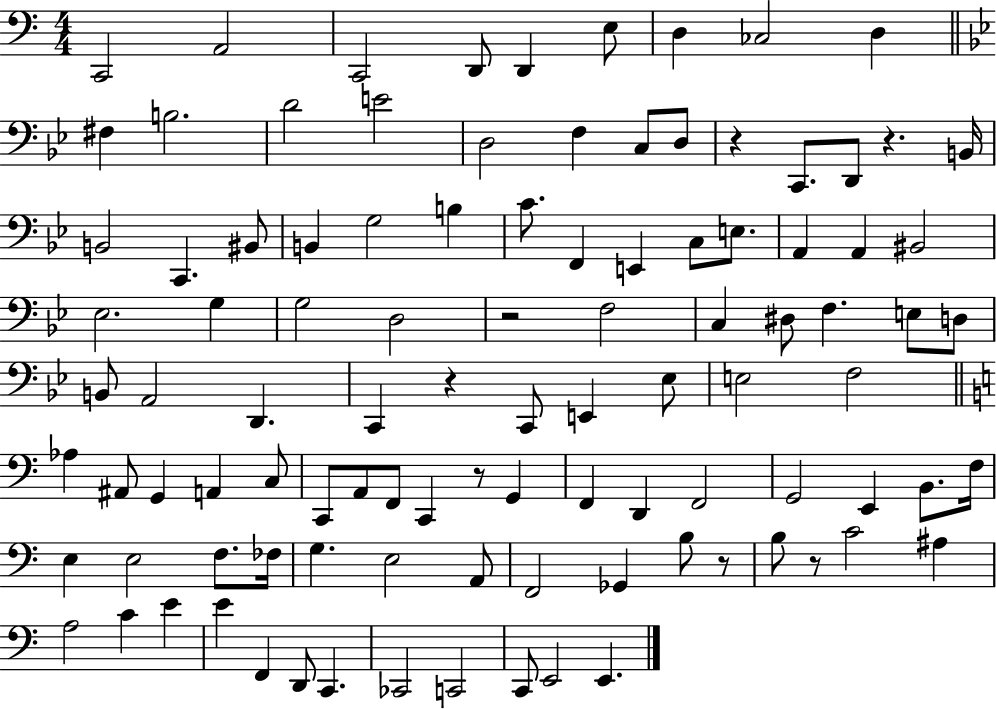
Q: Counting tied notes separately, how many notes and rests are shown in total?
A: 102